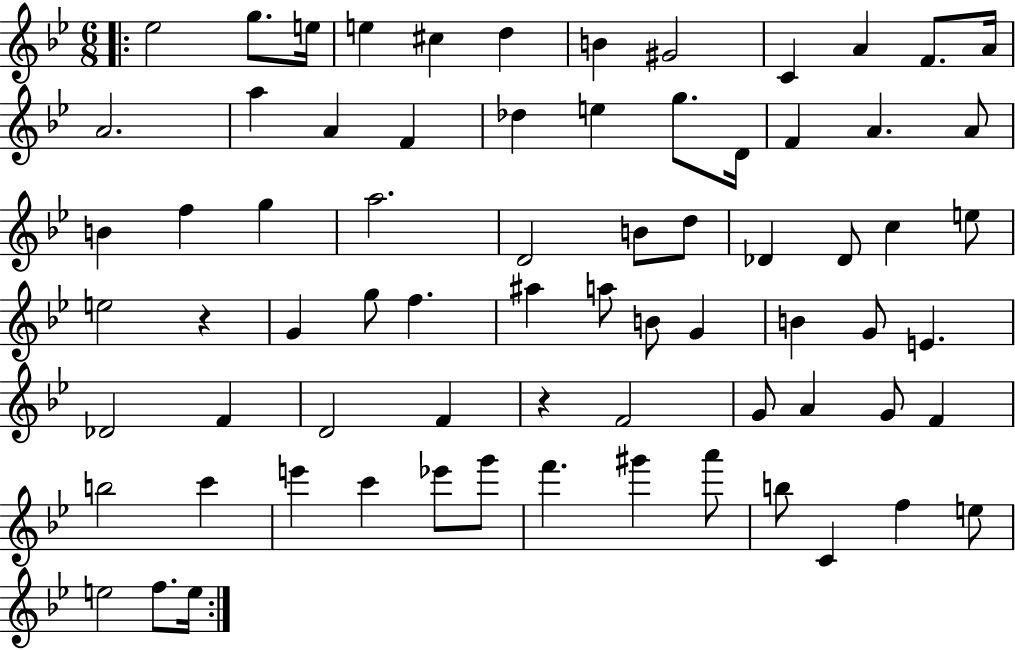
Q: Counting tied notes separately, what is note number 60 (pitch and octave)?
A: G6